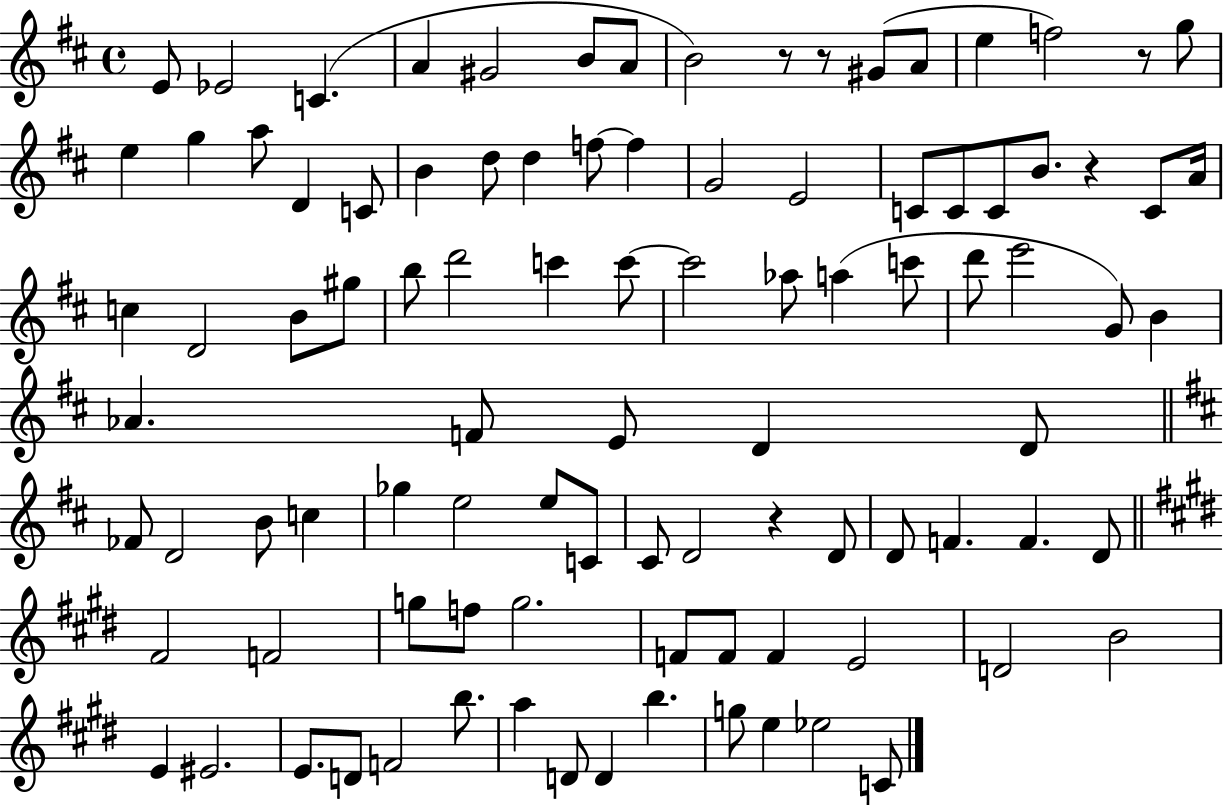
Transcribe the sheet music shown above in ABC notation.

X:1
T:
M:C
L:1/8
K:D
E _E4 (=C3 | A2 ^G4 B A | B4) z z (^G A | e2 =f4) z g |
e2 g2 a D2 =C | B2 d d2 =f- =f2 | G4 E4 | =C =C =C B3/2 z2 =C A/2 |
=c2 D4 B ^g | b d'4 =c'2 =c'- | =c'4 _a (=a2 =c' | d' e'4 G) B2 |
_A3 =F E D2 D ||
K:D
_F D4 B =c2 | _g2 e4 e =C | C D4 z2 D | D =F3 =F3 D ||
K:E
F4 =F4 | =g =f =g6 | =F =F =F2 E4 | =D4 B4 |
E2 ^E6 | E3/2 =D =F4 b3/2 | a2 =D =D2 b3 | =g e2 _e4 =C |]